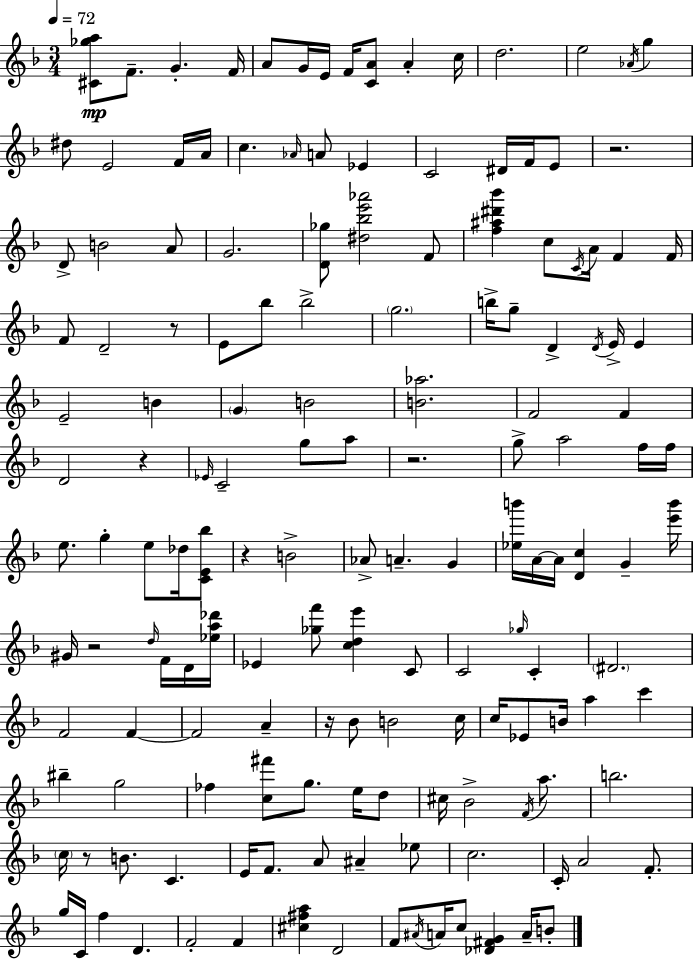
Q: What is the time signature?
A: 3/4